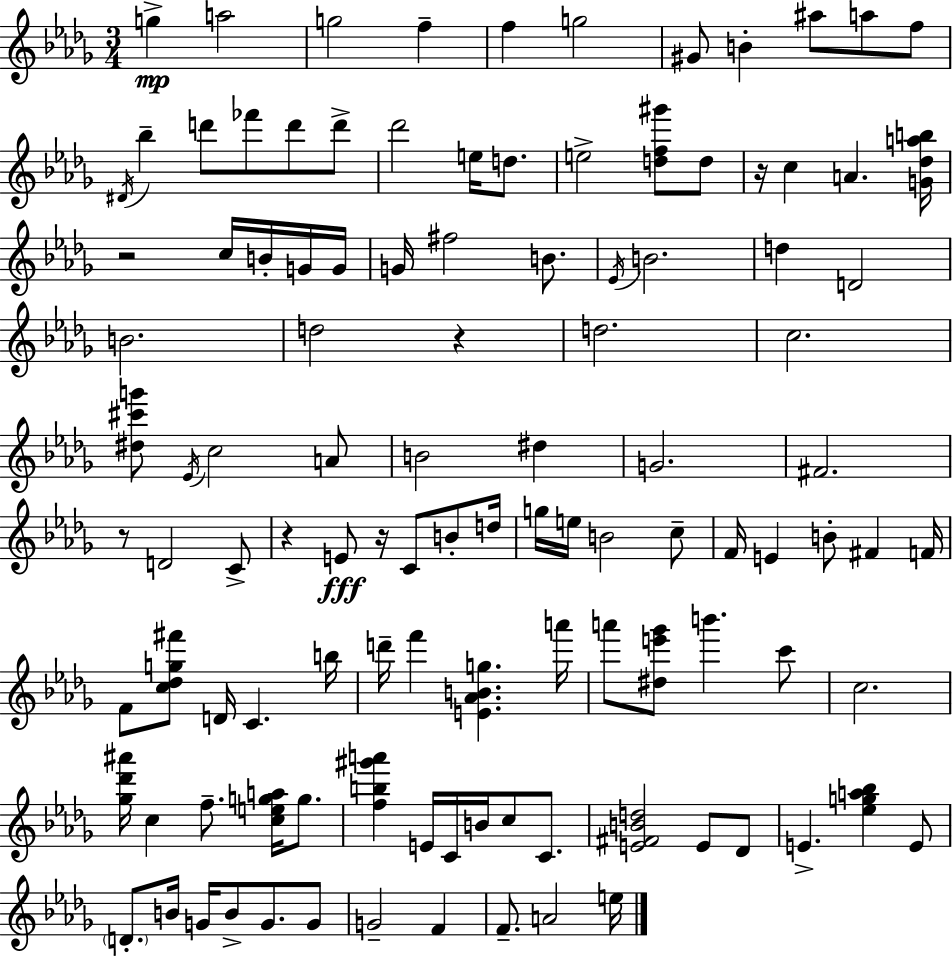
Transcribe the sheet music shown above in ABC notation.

X:1
T:
M:3/4
L:1/8
K:Bbm
!mp!!accent!=g2 =a4 | =g4 !tenuto!f2 | f2 =g4 | ^G .=B2 ^a =a f |
{/^D/2} !tenuto!b2 =d' _f' =d' !accent!=d' | d'4 =e/2 =d3/2 | !accent!=e4 [=df^g'] =d | z/2 c2 =A3 [=Gd=a=b]/2 |
z4 c/2 .=B/2 =G/2 =G/2 | =G/2 ^f4 =B3/2 | {/E/2} =B6 | =d2 =D4 |
=B6 | =d4 z2 | =d6 | c6 |
[^d^c'=g'] {/E/2} =c4 =A | =B4 ^d2 | =G6 | ^F6 |
z =D4 !accent!C | z2 !fff!=E z/2 C .=B =d/2 | =g/2 =e/2 =B4 !tenuto!c | F/2 =E2 .=B ^F2 =F/2 |
F [cd=g^f'] =D/2 C3 =b/2 | !tenuto!=d'/2 f'2 [=EA=B=g]3 =a'/2 | =a' [^d=e'g'] =b'3 c' | c6 |
[gd'^a']/2 c2 !tenuto!f3/2 [c=e=g=a]/2 =g3/2 | [f=b^g'=a']2 =E/2 C/2 =B/2 c C3/2 | [=E^F=B=d]4 =E _D | !accent!=E3 [_e=g=ab]2 =E |
.=D3/2 =B/2 =G/2 !accent!=B =G3/2 =G | !tenuto!=G4 F2 | !tenuto!F3/2 =A4 =e/2 |]